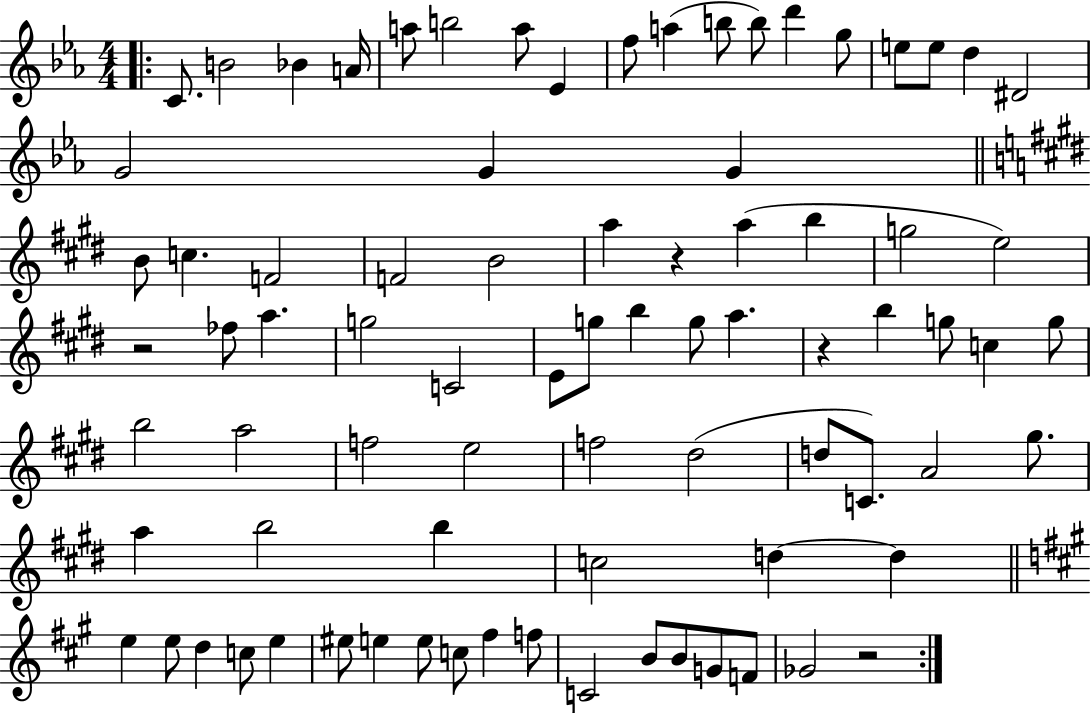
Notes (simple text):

C4/e. B4/h Bb4/q A4/s A5/e B5/h A5/e Eb4/q F5/e A5/q B5/e B5/e D6/q G5/e E5/e E5/e D5/q D#4/h G4/h G4/q G4/q B4/e C5/q. F4/h F4/h B4/h A5/q R/q A5/q B5/q G5/h E5/h R/h Fb5/e A5/q. G5/h C4/h E4/e G5/e B5/q G5/e A5/q. R/q B5/q G5/e C5/q G5/e B5/h A5/h F5/h E5/h F5/h D#5/h D5/e C4/e. A4/h G#5/e. A5/q B5/h B5/q C5/h D5/q D5/q E5/q E5/e D5/q C5/e E5/q E#5/e E5/q E5/e C5/e F#5/q F5/e C4/h B4/e B4/e G4/e F4/e Gb4/h R/h